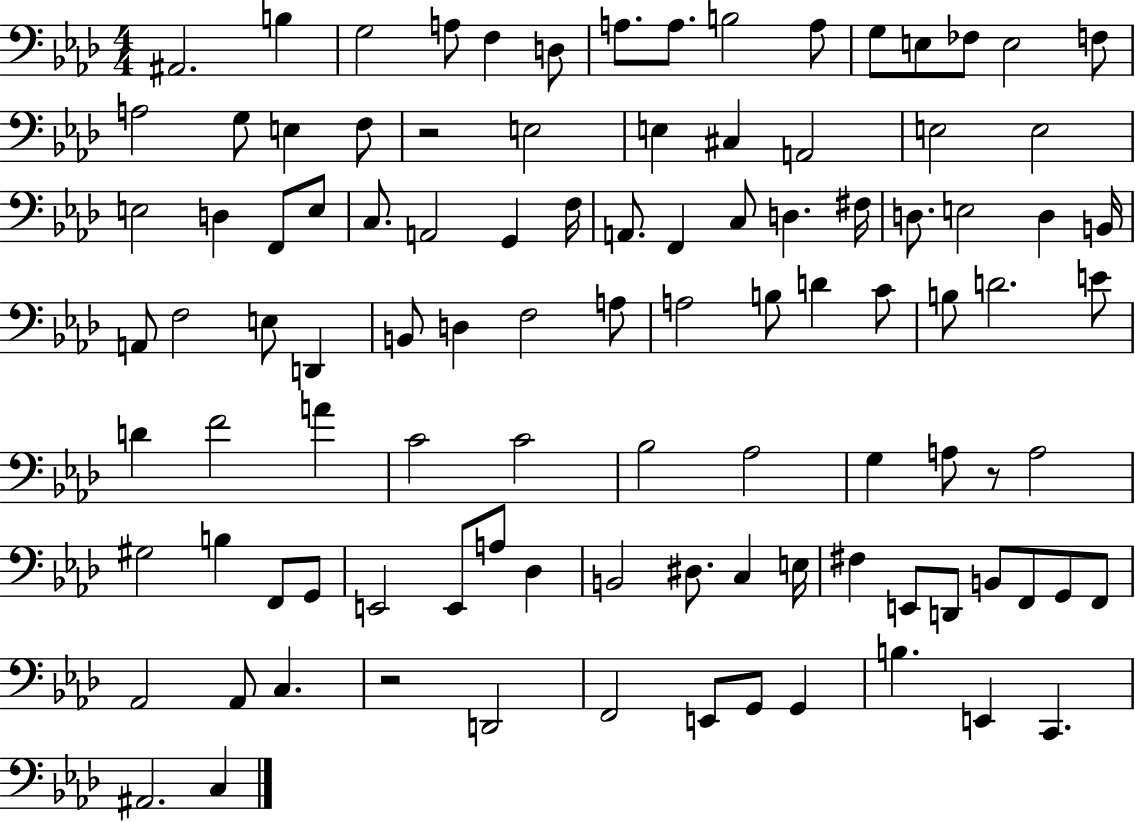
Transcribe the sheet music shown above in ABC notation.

X:1
T:
M:4/4
L:1/8
K:Ab clef=bass
^A,,6 =B,2 | G,4 =A, F,2 =D, | =A,3/2 =A,3/2 =B,4 =A, | G, =E, _F, =E,4 =F, |
=A,4 G, =E,2 F, | z4 =E,4 | =E,2 ^C,2 =A,,4 | =E,4 =E,4 |
=E,4 =D,2 F,, =E, | C,3/2 =A,,4 G,,2 F,/2 | =A,,3/2 F,,2 C, =D,3 ^F,/2 | =D,3/2 =E,4 =D,2 =B,,/2 |
=A,, F,4 =E, =D,,2 | =B,, =D,2 F,4 =A, | =A,4 =B, =D2 C | =B, =D6 =E |
=D2 F4 =A2 | C4 C4 | B,4 A,4 | G,2 =A, z =A,4 |
^G,4 =B,2 F,, =G,, | =E,,4 =E,, =A, D,2 | =B,,4 ^D,3/2 C,2 =E,/2 | ^F,2 =E,, =D,, =B,, =F,, G,, =F,, |
A,,4 A,, C,3 | z4 =D,,4 | F,,4 =E,, G,, G,,2 | =B,3 =E,,2 C,,3 |
^A,,6 C,2 |]